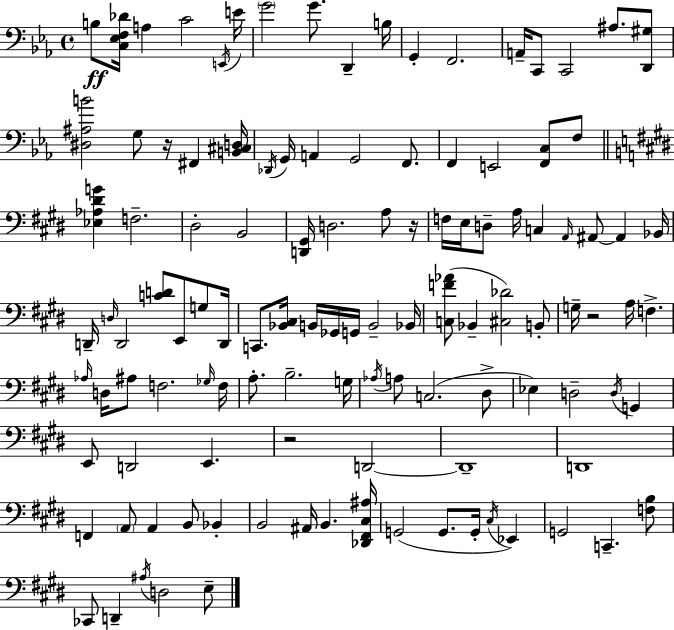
{
  \clef bass
  \time 4/4
  \defaultTimeSignature
  \key ees \major
  b8\ff <c ees f des'>16 a4 c'2 \acciaccatura { e,16 } e'16 | \parenthesize g'2 g'8. d,4-- b16 | g,4-. f,2. | a,16-- c,8 c,2 ais8. <d, gis>8 | \break <dis ais b'>2 g8 r16 fis,4 <b, cis d>16 | \acciaccatura { des,16 } g,16 a,4 g,2 f,8. | f,4 e,2 <f, c>8 f8 | \bar "||" \break \key e \major <ees aes dis' g'>4 f2.-- | dis2-. b,2 | <d, gis,>16 d2. a8 r16 | f16 e16 d8-- a16 c4 \grace { a,16 } ais,8~ ais,4 bes,16 | \break d,16-- \grace { d16 } d,2 <c' d'>8 e,8 g8 d,16 | c,8. <bes, cis>16 b,16 ges,16 g,16 b,2-- bes,16 | <c f' aes'>8( bes,4-- <cis des'>2) b,8-. | g16-- r2 a16 f4.-> | \break \grace { aes16 } d16 ais8 f2. \grace { ges16 } f16 | a8.-. b2.-- g16 | \acciaccatura { aes16 } a8 c2.( dis8-> | ees4) d2-- \acciaccatura { d16 } g,4 | \break e,8 d,2 e,4. | r2 d,2~ | d,1-- | d,1 | \break f,4 \parenthesize a,8 a,4 b,8 bes,4-. | b,2 ais,16 b,4. <des, fis, cis ais>16 | g,2( g,8. g,16-. \acciaccatura { cis16 }) ees,4 | g,2 c,4.-- <f b>8 | \break ces,8 d,4-- \acciaccatura { ais16 } d2 e8-- | \bar "|."
}